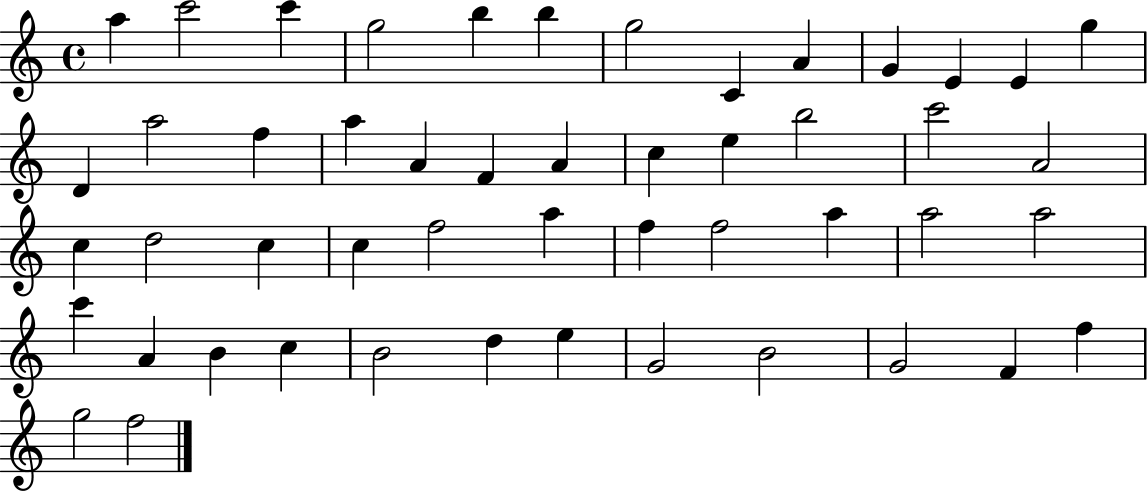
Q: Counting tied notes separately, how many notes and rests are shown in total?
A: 50